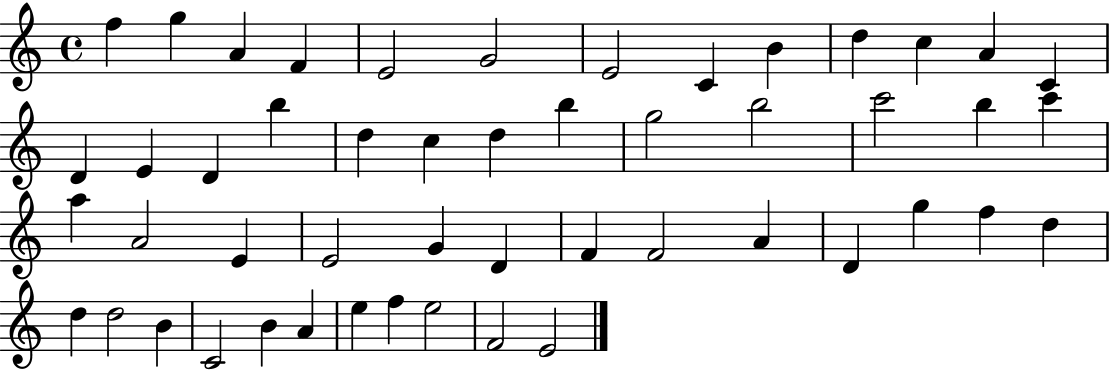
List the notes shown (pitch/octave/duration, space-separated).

F5/q G5/q A4/q F4/q E4/h G4/h E4/h C4/q B4/q D5/q C5/q A4/q C4/q D4/q E4/q D4/q B5/q D5/q C5/q D5/q B5/q G5/h B5/h C6/h B5/q C6/q A5/q A4/h E4/q E4/h G4/q D4/q F4/q F4/h A4/q D4/q G5/q F5/q D5/q D5/q D5/h B4/q C4/h B4/q A4/q E5/q F5/q E5/h F4/h E4/h